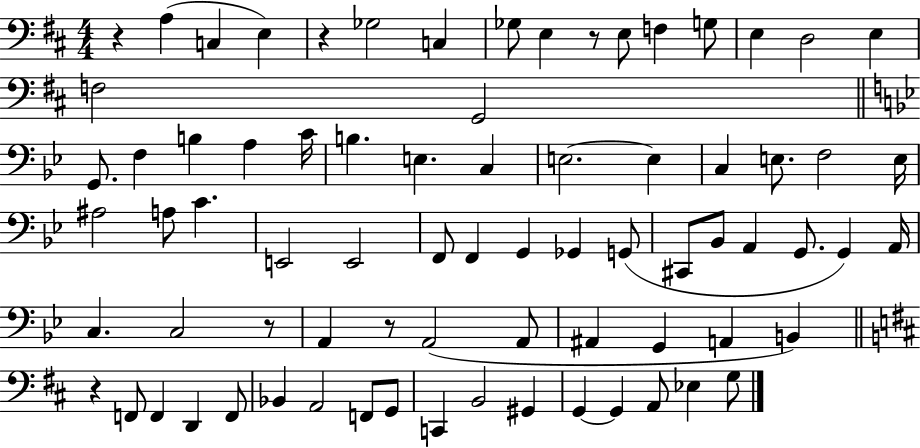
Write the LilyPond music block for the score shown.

{
  \clef bass
  \numericTimeSignature
  \time 4/4
  \key d \major
  r4 a4( c4 e4) | r4 ges2 c4 | ges8 e4 r8 e8 f4 g8 | e4 d2 e4 | \break f2 g,2 | \bar "||" \break \key bes \major g,8. f4 b4 a4 c'16 | b4. e4. c4 | e2.~ e4 | c4 e8. f2 e16 | \break ais2 a8 c'4. | e,2 e,2 | f,8 f,4 g,4 ges,4 g,8( | cis,8 bes,8 a,4 g,8. g,4) a,16 | \break c4. c2 r8 | a,4 r8 a,2( a,8 | ais,4 g,4 a,4 b,4) | \bar "||" \break \key d \major r4 f,8 f,4 d,4 f,8 | bes,4 a,2 f,8 g,8 | c,4 b,2 gis,4 | g,4~ g,4 a,8 ees4 g8 | \break \bar "|."
}